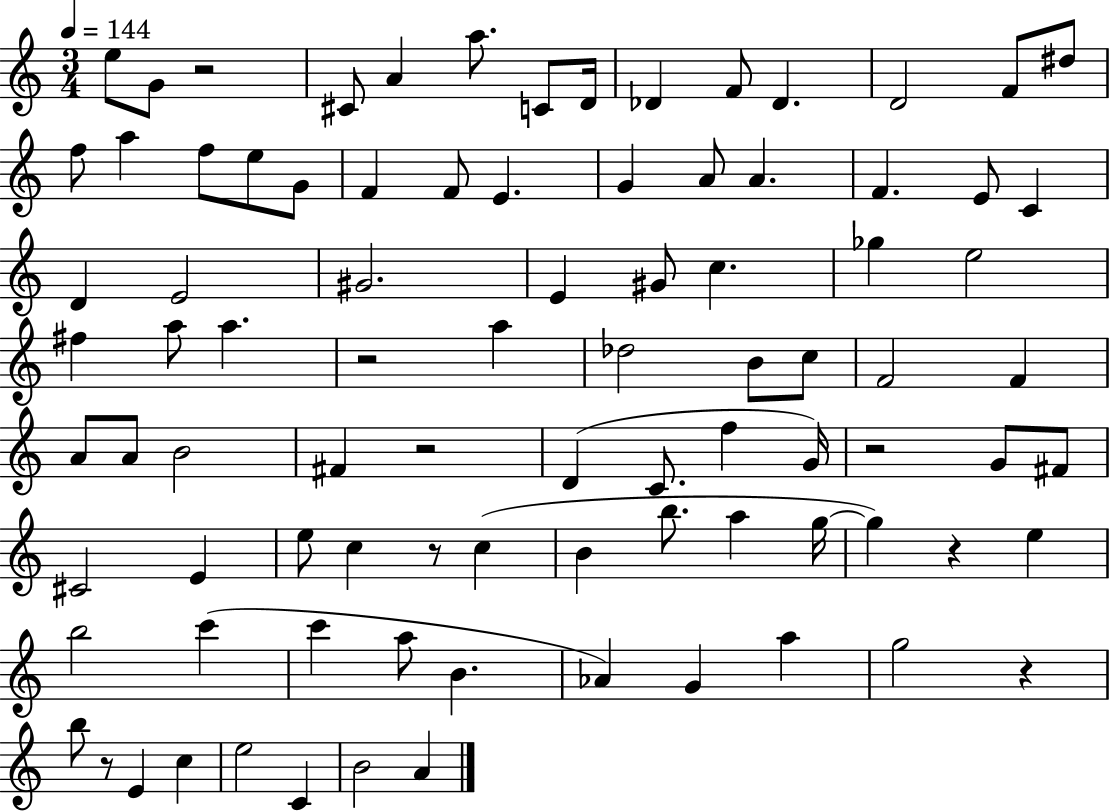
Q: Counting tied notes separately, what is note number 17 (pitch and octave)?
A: E5